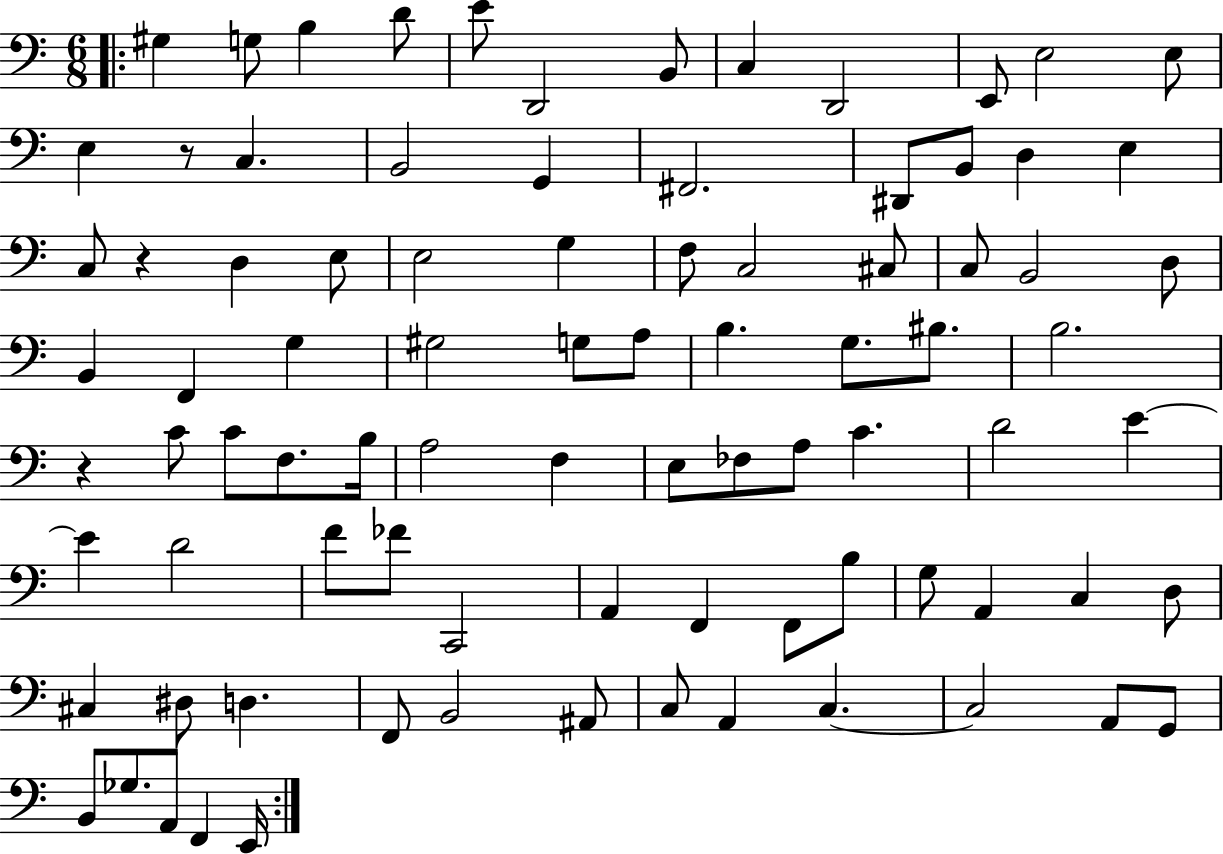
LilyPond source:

{
  \clef bass
  \numericTimeSignature
  \time 6/8
  \key c \major
  \repeat volta 2 { \bar ".|:" gis4 g8 b4 d'8 | e'8 d,2 b,8 | c4 d,2 | e,8 e2 e8 | \break e4 r8 c4. | b,2 g,4 | fis,2. | dis,8 b,8 d4 e4 | \break c8 r4 d4 e8 | e2 g4 | f8 c2 cis8 | c8 b,2 d8 | \break b,4 f,4 g4 | gis2 g8 a8 | b4. g8. bis8. | b2. | \break r4 c'8 c'8 f8. b16 | a2 f4 | e8 fes8 a8 c'4. | d'2 e'4~ | \break e'4 d'2 | f'8 fes'8 c,2 | a,4 f,4 f,8 b8 | g8 a,4 c4 d8 | \break cis4 dis8 d4. | f,8 b,2 ais,8 | c8 a,4 c4.~ | c2 a,8 g,8 | \break b,8 ges8. a,8 f,4 e,16 | }
}